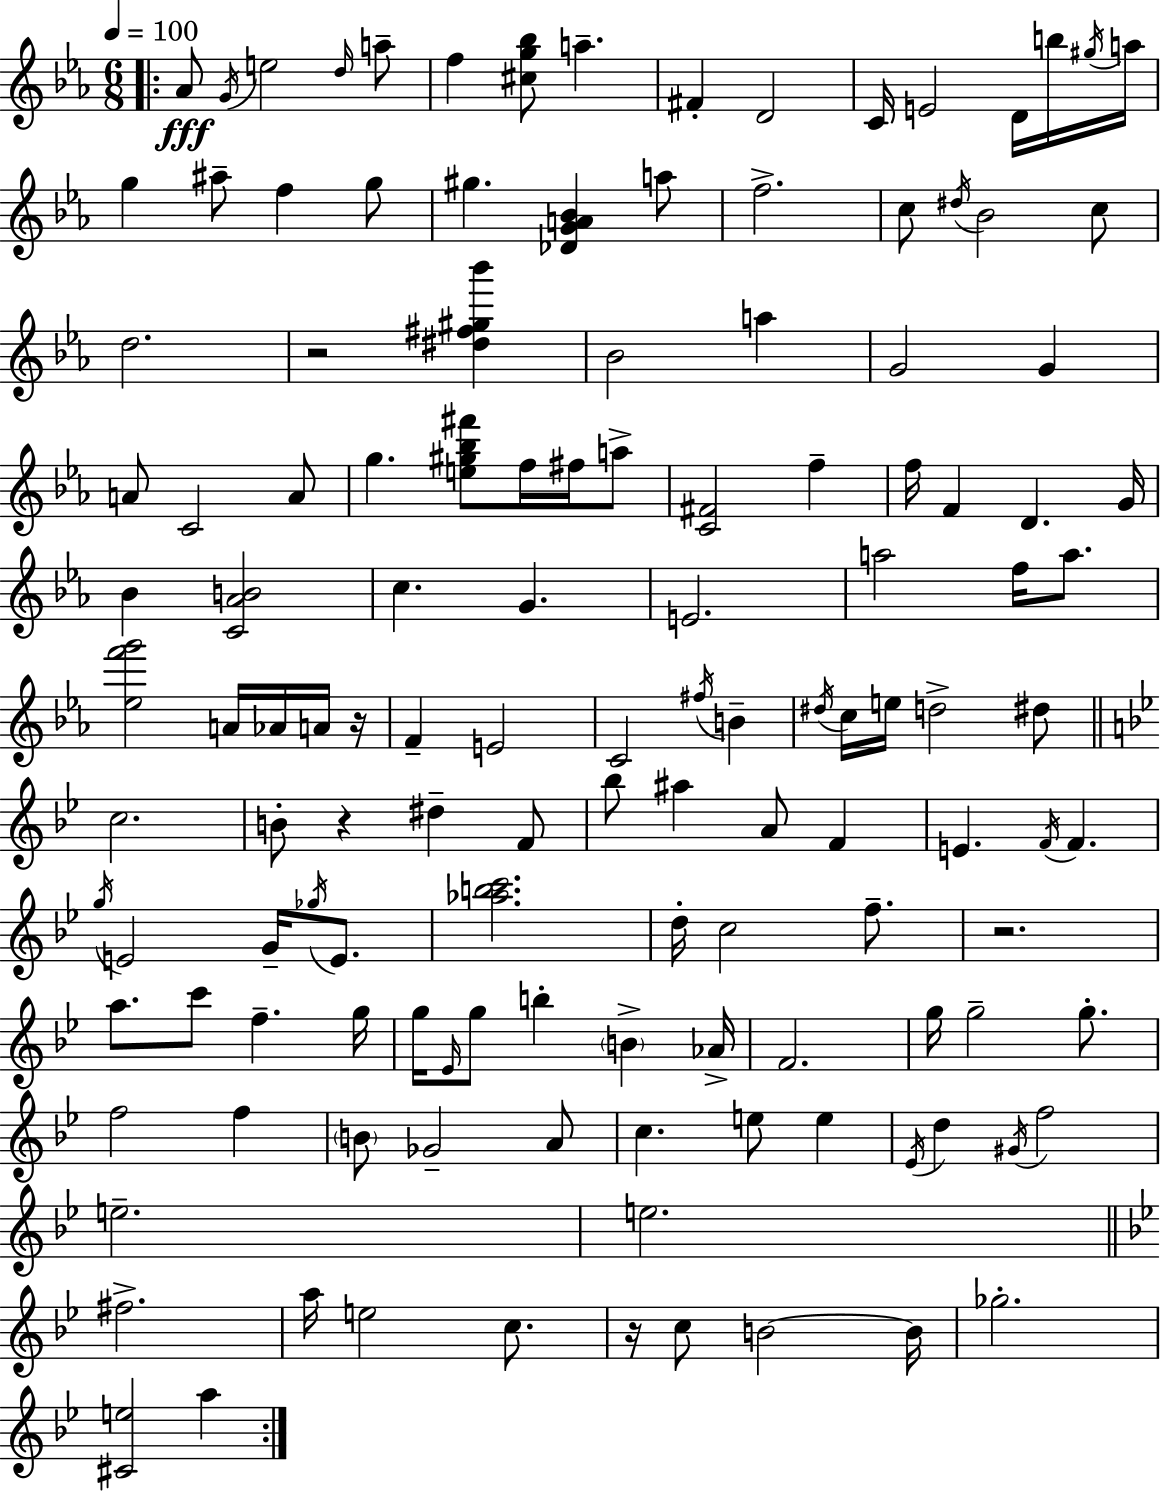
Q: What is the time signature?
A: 6/8